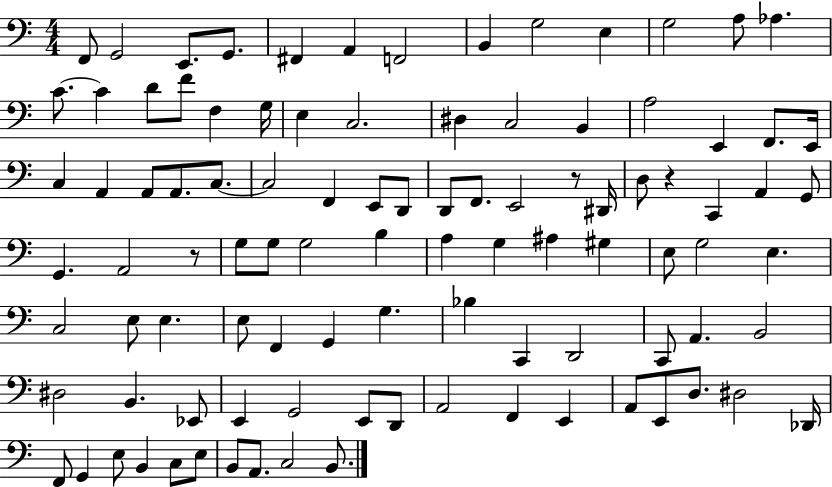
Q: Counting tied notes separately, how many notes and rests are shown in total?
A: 99